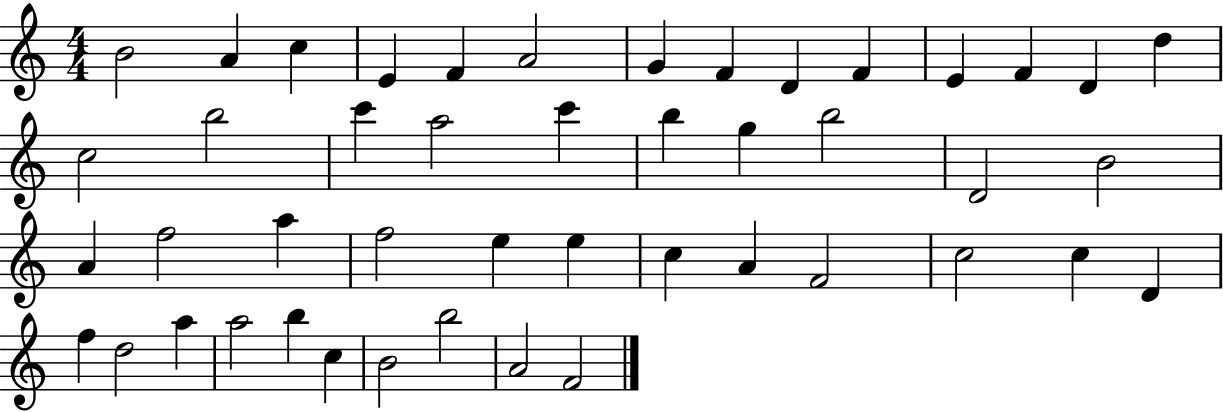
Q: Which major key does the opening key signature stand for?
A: C major